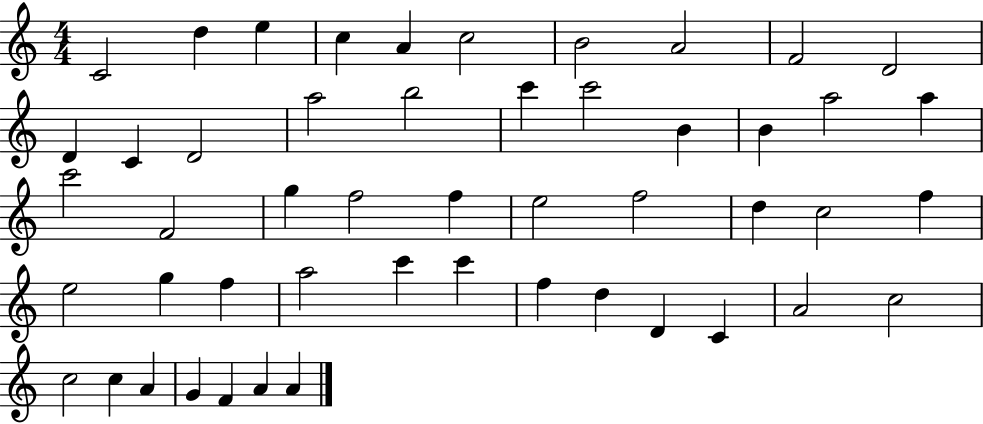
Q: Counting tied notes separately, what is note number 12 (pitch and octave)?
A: C4